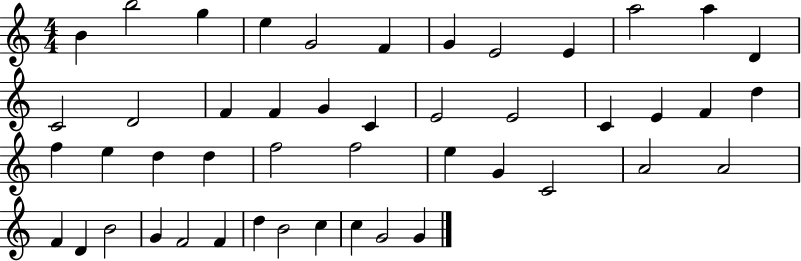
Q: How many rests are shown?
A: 0